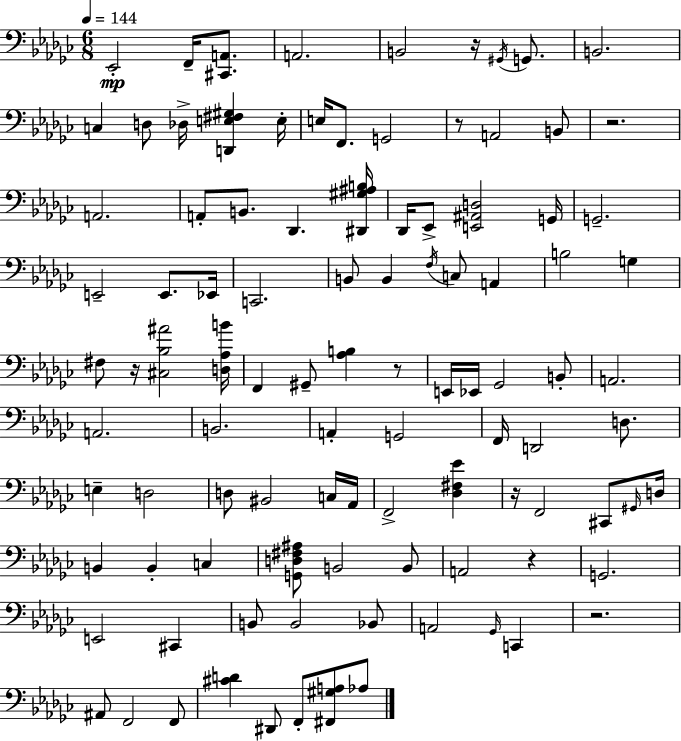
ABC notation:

X:1
T:
M:6/8
L:1/8
Q:1/4=144
K:Ebm clef=bass
!mp!.E,,4 !tenuto!F,,/2 [^C,,=A,,]3/2 | =A,,6 | =B,,4 z/2 {/^G,,/2} =G,,3/2 | =B,,6 |
=C,2 =D, !accent!_D,/2 [=D,,=E,^F,^G,]2 .=E,/2 | =E,/2 F,,3/2 =G,,4 | z =A,,4 =B,, | z6 |
=A,,6 | .=A,, =B,,3/2 D,,3 [^D,,^G,^A,=B,]/2 | D,,/2 !accent!E,, [=E,,^A,,=D,]4 =G,,/2 | !tenuto!=G,,6 |
!tenuto!=E,,4 =E,,3/2 _E,,/2 | =C,,6 | =B,, =B,,2 {/F,/2} =C, =A,,2 | =B,4 =G,2 |
^F, z/2 [^C,B,^A]4 [=D,_A,=B]/2 | F,,2 !tenuto!^G,, [A,=B,]2 z | =E,,/2 _E,,/2 G,,4 .=B,, | =A,,6 |
=A,,6 | =B,,6 | .=A,,2 =G,,4 | F,,/2 =D,,4 =D,3/2 |
!tenuto!=E,2 =D,4 | =D, ^B,,4 =C,/2 A,,/2 | !accent!F,,4 [D,^F,E]2 | z/2 F,,4 ^C,, {^G,,/2} =D,/2 |
=B,,2 .=B,,2 =C,2 | [=G,,=D,^F,^A,] =B,,4 =B,, | =A,,4 z2 | =G,,6 |
=E,,4 ^C,,2 | =B,, =B,,4 _B,, | =A,,4 {G,,/2} =C,,2 | z6 |
^A,, F,,4 F,, | [^C=D]2 ^D,, .F,, [^F,,^G,=A,] _A, |]